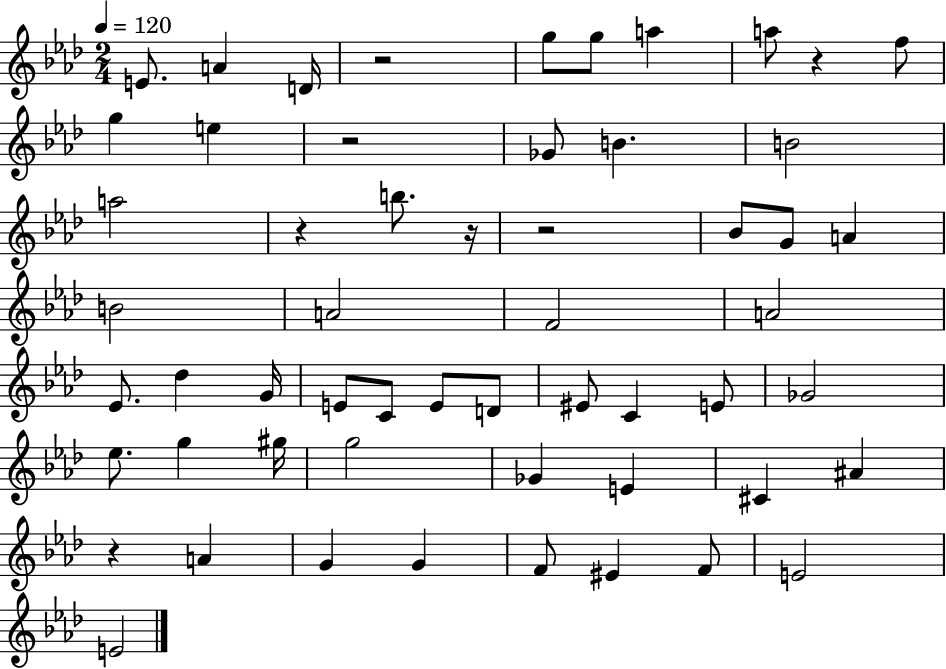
E4/e. A4/q D4/s R/h G5/e G5/e A5/q A5/e R/q F5/e G5/q E5/q R/h Gb4/e B4/q. B4/h A5/h R/q B5/e. R/s R/h Bb4/e G4/e A4/q B4/h A4/h F4/h A4/h Eb4/e. Db5/q G4/s E4/e C4/e E4/e D4/e E#4/e C4/q E4/e Gb4/h Eb5/e. G5/q G#5/s G5/h Gb4/q E4/q C#4/q A#4/q R/q A4/q G4/q G4/q F4/e E#4/q F4/e E4/h E4/h